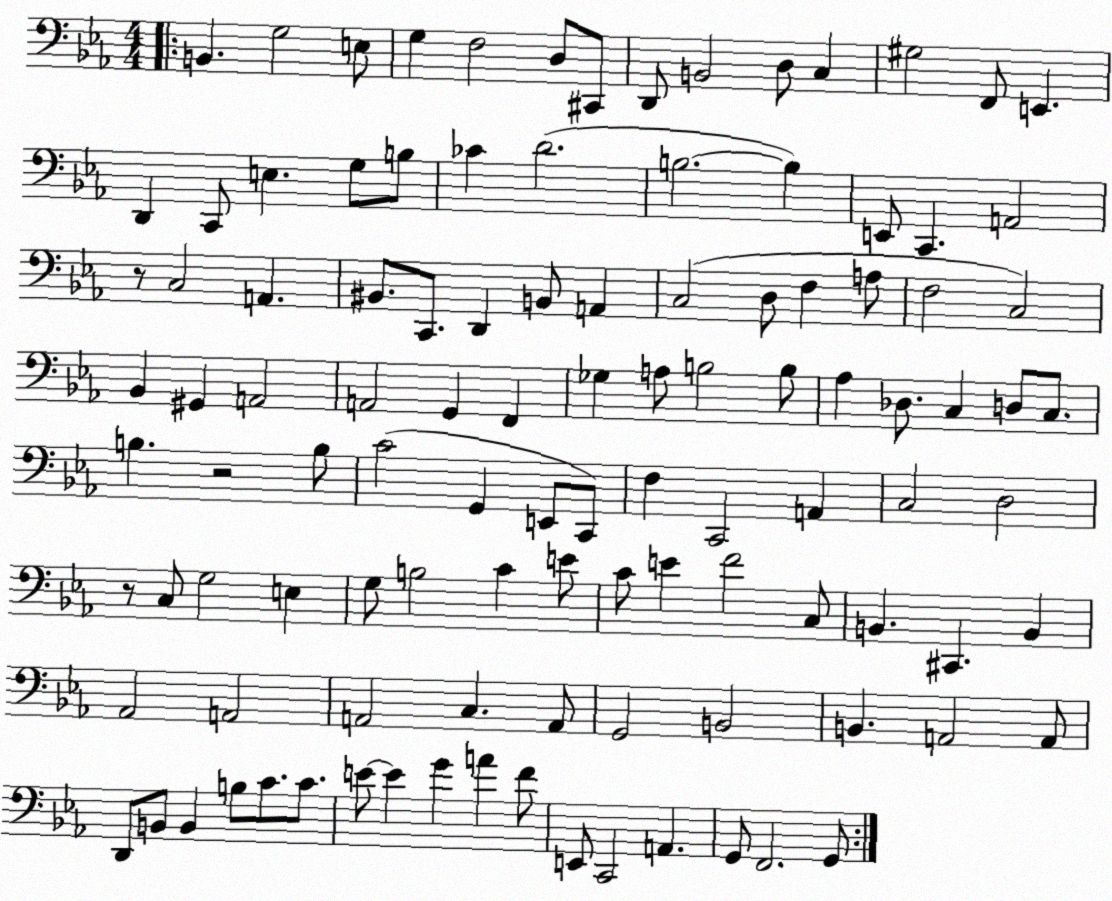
X:1
T:
M:4/4
L:1/8
K:Eb clef=bass
|: =B,,3 G,4 =E, | G,2 F,4 D, ^C,, | D,, =B,,4 D, C,2 | ^G,4 F,, =E,,3 |
D,,2 C,, =E,3 G, =B, | _C2 (D6 | =B,6- =B,2) | =E,, C,,3 =A,,4 |
z C,4 =A,,3 | ^B,,3/2 C,,3/2 D,,2 =B,, =A,,2 | (C,4 D, F,2 =A, | F,4 C,4) |
B,,2 ^G,,2 =A,,4 | =A,,4 G,,2 F,,2 | _G,2 =A, =B,4 =B, | A,2 _D,3/2 C,2 =D, C,3/2 |
=B,3 z4 =B, | (C4 G,,2 =E,, C,,) | F,2 C,,4 =A,,2 | C,4 D,4 |
z C, G,4 =E,2 | G, =B,4 C2 =E | C =E2 F4 C, | =B,,3 ^C,,3 =B,,2 |
A,,4 =A,,4 | =A,,4 C,3 =A,, | G,,4 =B,,4 | =B,,3 =A,,4 =A,, |
D,, =B,, =B,,2 =B, C3/2 C3/2 | =E- =E2 G2 =A2 F | =E,, C,,4 =A,,3 | G,, F,,6 G,, :|